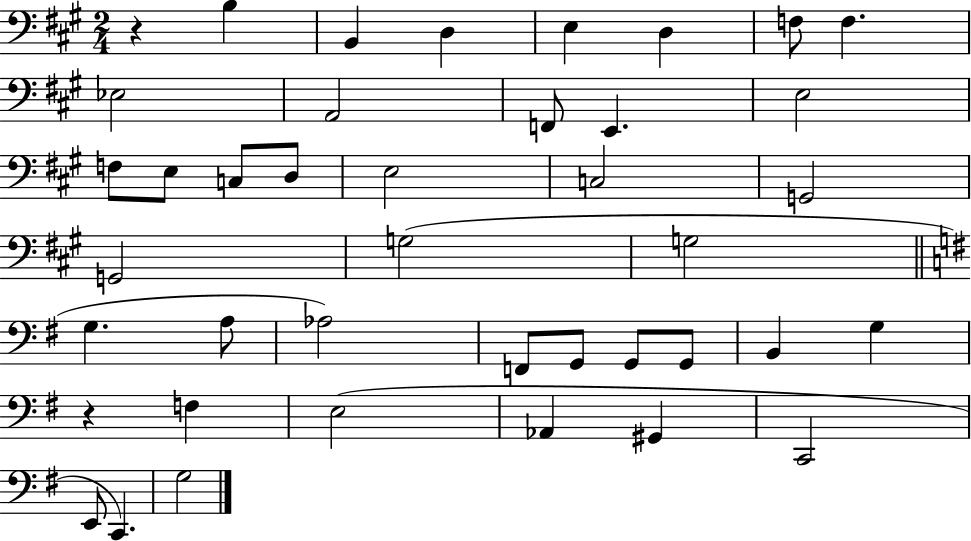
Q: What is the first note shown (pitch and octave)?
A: B3